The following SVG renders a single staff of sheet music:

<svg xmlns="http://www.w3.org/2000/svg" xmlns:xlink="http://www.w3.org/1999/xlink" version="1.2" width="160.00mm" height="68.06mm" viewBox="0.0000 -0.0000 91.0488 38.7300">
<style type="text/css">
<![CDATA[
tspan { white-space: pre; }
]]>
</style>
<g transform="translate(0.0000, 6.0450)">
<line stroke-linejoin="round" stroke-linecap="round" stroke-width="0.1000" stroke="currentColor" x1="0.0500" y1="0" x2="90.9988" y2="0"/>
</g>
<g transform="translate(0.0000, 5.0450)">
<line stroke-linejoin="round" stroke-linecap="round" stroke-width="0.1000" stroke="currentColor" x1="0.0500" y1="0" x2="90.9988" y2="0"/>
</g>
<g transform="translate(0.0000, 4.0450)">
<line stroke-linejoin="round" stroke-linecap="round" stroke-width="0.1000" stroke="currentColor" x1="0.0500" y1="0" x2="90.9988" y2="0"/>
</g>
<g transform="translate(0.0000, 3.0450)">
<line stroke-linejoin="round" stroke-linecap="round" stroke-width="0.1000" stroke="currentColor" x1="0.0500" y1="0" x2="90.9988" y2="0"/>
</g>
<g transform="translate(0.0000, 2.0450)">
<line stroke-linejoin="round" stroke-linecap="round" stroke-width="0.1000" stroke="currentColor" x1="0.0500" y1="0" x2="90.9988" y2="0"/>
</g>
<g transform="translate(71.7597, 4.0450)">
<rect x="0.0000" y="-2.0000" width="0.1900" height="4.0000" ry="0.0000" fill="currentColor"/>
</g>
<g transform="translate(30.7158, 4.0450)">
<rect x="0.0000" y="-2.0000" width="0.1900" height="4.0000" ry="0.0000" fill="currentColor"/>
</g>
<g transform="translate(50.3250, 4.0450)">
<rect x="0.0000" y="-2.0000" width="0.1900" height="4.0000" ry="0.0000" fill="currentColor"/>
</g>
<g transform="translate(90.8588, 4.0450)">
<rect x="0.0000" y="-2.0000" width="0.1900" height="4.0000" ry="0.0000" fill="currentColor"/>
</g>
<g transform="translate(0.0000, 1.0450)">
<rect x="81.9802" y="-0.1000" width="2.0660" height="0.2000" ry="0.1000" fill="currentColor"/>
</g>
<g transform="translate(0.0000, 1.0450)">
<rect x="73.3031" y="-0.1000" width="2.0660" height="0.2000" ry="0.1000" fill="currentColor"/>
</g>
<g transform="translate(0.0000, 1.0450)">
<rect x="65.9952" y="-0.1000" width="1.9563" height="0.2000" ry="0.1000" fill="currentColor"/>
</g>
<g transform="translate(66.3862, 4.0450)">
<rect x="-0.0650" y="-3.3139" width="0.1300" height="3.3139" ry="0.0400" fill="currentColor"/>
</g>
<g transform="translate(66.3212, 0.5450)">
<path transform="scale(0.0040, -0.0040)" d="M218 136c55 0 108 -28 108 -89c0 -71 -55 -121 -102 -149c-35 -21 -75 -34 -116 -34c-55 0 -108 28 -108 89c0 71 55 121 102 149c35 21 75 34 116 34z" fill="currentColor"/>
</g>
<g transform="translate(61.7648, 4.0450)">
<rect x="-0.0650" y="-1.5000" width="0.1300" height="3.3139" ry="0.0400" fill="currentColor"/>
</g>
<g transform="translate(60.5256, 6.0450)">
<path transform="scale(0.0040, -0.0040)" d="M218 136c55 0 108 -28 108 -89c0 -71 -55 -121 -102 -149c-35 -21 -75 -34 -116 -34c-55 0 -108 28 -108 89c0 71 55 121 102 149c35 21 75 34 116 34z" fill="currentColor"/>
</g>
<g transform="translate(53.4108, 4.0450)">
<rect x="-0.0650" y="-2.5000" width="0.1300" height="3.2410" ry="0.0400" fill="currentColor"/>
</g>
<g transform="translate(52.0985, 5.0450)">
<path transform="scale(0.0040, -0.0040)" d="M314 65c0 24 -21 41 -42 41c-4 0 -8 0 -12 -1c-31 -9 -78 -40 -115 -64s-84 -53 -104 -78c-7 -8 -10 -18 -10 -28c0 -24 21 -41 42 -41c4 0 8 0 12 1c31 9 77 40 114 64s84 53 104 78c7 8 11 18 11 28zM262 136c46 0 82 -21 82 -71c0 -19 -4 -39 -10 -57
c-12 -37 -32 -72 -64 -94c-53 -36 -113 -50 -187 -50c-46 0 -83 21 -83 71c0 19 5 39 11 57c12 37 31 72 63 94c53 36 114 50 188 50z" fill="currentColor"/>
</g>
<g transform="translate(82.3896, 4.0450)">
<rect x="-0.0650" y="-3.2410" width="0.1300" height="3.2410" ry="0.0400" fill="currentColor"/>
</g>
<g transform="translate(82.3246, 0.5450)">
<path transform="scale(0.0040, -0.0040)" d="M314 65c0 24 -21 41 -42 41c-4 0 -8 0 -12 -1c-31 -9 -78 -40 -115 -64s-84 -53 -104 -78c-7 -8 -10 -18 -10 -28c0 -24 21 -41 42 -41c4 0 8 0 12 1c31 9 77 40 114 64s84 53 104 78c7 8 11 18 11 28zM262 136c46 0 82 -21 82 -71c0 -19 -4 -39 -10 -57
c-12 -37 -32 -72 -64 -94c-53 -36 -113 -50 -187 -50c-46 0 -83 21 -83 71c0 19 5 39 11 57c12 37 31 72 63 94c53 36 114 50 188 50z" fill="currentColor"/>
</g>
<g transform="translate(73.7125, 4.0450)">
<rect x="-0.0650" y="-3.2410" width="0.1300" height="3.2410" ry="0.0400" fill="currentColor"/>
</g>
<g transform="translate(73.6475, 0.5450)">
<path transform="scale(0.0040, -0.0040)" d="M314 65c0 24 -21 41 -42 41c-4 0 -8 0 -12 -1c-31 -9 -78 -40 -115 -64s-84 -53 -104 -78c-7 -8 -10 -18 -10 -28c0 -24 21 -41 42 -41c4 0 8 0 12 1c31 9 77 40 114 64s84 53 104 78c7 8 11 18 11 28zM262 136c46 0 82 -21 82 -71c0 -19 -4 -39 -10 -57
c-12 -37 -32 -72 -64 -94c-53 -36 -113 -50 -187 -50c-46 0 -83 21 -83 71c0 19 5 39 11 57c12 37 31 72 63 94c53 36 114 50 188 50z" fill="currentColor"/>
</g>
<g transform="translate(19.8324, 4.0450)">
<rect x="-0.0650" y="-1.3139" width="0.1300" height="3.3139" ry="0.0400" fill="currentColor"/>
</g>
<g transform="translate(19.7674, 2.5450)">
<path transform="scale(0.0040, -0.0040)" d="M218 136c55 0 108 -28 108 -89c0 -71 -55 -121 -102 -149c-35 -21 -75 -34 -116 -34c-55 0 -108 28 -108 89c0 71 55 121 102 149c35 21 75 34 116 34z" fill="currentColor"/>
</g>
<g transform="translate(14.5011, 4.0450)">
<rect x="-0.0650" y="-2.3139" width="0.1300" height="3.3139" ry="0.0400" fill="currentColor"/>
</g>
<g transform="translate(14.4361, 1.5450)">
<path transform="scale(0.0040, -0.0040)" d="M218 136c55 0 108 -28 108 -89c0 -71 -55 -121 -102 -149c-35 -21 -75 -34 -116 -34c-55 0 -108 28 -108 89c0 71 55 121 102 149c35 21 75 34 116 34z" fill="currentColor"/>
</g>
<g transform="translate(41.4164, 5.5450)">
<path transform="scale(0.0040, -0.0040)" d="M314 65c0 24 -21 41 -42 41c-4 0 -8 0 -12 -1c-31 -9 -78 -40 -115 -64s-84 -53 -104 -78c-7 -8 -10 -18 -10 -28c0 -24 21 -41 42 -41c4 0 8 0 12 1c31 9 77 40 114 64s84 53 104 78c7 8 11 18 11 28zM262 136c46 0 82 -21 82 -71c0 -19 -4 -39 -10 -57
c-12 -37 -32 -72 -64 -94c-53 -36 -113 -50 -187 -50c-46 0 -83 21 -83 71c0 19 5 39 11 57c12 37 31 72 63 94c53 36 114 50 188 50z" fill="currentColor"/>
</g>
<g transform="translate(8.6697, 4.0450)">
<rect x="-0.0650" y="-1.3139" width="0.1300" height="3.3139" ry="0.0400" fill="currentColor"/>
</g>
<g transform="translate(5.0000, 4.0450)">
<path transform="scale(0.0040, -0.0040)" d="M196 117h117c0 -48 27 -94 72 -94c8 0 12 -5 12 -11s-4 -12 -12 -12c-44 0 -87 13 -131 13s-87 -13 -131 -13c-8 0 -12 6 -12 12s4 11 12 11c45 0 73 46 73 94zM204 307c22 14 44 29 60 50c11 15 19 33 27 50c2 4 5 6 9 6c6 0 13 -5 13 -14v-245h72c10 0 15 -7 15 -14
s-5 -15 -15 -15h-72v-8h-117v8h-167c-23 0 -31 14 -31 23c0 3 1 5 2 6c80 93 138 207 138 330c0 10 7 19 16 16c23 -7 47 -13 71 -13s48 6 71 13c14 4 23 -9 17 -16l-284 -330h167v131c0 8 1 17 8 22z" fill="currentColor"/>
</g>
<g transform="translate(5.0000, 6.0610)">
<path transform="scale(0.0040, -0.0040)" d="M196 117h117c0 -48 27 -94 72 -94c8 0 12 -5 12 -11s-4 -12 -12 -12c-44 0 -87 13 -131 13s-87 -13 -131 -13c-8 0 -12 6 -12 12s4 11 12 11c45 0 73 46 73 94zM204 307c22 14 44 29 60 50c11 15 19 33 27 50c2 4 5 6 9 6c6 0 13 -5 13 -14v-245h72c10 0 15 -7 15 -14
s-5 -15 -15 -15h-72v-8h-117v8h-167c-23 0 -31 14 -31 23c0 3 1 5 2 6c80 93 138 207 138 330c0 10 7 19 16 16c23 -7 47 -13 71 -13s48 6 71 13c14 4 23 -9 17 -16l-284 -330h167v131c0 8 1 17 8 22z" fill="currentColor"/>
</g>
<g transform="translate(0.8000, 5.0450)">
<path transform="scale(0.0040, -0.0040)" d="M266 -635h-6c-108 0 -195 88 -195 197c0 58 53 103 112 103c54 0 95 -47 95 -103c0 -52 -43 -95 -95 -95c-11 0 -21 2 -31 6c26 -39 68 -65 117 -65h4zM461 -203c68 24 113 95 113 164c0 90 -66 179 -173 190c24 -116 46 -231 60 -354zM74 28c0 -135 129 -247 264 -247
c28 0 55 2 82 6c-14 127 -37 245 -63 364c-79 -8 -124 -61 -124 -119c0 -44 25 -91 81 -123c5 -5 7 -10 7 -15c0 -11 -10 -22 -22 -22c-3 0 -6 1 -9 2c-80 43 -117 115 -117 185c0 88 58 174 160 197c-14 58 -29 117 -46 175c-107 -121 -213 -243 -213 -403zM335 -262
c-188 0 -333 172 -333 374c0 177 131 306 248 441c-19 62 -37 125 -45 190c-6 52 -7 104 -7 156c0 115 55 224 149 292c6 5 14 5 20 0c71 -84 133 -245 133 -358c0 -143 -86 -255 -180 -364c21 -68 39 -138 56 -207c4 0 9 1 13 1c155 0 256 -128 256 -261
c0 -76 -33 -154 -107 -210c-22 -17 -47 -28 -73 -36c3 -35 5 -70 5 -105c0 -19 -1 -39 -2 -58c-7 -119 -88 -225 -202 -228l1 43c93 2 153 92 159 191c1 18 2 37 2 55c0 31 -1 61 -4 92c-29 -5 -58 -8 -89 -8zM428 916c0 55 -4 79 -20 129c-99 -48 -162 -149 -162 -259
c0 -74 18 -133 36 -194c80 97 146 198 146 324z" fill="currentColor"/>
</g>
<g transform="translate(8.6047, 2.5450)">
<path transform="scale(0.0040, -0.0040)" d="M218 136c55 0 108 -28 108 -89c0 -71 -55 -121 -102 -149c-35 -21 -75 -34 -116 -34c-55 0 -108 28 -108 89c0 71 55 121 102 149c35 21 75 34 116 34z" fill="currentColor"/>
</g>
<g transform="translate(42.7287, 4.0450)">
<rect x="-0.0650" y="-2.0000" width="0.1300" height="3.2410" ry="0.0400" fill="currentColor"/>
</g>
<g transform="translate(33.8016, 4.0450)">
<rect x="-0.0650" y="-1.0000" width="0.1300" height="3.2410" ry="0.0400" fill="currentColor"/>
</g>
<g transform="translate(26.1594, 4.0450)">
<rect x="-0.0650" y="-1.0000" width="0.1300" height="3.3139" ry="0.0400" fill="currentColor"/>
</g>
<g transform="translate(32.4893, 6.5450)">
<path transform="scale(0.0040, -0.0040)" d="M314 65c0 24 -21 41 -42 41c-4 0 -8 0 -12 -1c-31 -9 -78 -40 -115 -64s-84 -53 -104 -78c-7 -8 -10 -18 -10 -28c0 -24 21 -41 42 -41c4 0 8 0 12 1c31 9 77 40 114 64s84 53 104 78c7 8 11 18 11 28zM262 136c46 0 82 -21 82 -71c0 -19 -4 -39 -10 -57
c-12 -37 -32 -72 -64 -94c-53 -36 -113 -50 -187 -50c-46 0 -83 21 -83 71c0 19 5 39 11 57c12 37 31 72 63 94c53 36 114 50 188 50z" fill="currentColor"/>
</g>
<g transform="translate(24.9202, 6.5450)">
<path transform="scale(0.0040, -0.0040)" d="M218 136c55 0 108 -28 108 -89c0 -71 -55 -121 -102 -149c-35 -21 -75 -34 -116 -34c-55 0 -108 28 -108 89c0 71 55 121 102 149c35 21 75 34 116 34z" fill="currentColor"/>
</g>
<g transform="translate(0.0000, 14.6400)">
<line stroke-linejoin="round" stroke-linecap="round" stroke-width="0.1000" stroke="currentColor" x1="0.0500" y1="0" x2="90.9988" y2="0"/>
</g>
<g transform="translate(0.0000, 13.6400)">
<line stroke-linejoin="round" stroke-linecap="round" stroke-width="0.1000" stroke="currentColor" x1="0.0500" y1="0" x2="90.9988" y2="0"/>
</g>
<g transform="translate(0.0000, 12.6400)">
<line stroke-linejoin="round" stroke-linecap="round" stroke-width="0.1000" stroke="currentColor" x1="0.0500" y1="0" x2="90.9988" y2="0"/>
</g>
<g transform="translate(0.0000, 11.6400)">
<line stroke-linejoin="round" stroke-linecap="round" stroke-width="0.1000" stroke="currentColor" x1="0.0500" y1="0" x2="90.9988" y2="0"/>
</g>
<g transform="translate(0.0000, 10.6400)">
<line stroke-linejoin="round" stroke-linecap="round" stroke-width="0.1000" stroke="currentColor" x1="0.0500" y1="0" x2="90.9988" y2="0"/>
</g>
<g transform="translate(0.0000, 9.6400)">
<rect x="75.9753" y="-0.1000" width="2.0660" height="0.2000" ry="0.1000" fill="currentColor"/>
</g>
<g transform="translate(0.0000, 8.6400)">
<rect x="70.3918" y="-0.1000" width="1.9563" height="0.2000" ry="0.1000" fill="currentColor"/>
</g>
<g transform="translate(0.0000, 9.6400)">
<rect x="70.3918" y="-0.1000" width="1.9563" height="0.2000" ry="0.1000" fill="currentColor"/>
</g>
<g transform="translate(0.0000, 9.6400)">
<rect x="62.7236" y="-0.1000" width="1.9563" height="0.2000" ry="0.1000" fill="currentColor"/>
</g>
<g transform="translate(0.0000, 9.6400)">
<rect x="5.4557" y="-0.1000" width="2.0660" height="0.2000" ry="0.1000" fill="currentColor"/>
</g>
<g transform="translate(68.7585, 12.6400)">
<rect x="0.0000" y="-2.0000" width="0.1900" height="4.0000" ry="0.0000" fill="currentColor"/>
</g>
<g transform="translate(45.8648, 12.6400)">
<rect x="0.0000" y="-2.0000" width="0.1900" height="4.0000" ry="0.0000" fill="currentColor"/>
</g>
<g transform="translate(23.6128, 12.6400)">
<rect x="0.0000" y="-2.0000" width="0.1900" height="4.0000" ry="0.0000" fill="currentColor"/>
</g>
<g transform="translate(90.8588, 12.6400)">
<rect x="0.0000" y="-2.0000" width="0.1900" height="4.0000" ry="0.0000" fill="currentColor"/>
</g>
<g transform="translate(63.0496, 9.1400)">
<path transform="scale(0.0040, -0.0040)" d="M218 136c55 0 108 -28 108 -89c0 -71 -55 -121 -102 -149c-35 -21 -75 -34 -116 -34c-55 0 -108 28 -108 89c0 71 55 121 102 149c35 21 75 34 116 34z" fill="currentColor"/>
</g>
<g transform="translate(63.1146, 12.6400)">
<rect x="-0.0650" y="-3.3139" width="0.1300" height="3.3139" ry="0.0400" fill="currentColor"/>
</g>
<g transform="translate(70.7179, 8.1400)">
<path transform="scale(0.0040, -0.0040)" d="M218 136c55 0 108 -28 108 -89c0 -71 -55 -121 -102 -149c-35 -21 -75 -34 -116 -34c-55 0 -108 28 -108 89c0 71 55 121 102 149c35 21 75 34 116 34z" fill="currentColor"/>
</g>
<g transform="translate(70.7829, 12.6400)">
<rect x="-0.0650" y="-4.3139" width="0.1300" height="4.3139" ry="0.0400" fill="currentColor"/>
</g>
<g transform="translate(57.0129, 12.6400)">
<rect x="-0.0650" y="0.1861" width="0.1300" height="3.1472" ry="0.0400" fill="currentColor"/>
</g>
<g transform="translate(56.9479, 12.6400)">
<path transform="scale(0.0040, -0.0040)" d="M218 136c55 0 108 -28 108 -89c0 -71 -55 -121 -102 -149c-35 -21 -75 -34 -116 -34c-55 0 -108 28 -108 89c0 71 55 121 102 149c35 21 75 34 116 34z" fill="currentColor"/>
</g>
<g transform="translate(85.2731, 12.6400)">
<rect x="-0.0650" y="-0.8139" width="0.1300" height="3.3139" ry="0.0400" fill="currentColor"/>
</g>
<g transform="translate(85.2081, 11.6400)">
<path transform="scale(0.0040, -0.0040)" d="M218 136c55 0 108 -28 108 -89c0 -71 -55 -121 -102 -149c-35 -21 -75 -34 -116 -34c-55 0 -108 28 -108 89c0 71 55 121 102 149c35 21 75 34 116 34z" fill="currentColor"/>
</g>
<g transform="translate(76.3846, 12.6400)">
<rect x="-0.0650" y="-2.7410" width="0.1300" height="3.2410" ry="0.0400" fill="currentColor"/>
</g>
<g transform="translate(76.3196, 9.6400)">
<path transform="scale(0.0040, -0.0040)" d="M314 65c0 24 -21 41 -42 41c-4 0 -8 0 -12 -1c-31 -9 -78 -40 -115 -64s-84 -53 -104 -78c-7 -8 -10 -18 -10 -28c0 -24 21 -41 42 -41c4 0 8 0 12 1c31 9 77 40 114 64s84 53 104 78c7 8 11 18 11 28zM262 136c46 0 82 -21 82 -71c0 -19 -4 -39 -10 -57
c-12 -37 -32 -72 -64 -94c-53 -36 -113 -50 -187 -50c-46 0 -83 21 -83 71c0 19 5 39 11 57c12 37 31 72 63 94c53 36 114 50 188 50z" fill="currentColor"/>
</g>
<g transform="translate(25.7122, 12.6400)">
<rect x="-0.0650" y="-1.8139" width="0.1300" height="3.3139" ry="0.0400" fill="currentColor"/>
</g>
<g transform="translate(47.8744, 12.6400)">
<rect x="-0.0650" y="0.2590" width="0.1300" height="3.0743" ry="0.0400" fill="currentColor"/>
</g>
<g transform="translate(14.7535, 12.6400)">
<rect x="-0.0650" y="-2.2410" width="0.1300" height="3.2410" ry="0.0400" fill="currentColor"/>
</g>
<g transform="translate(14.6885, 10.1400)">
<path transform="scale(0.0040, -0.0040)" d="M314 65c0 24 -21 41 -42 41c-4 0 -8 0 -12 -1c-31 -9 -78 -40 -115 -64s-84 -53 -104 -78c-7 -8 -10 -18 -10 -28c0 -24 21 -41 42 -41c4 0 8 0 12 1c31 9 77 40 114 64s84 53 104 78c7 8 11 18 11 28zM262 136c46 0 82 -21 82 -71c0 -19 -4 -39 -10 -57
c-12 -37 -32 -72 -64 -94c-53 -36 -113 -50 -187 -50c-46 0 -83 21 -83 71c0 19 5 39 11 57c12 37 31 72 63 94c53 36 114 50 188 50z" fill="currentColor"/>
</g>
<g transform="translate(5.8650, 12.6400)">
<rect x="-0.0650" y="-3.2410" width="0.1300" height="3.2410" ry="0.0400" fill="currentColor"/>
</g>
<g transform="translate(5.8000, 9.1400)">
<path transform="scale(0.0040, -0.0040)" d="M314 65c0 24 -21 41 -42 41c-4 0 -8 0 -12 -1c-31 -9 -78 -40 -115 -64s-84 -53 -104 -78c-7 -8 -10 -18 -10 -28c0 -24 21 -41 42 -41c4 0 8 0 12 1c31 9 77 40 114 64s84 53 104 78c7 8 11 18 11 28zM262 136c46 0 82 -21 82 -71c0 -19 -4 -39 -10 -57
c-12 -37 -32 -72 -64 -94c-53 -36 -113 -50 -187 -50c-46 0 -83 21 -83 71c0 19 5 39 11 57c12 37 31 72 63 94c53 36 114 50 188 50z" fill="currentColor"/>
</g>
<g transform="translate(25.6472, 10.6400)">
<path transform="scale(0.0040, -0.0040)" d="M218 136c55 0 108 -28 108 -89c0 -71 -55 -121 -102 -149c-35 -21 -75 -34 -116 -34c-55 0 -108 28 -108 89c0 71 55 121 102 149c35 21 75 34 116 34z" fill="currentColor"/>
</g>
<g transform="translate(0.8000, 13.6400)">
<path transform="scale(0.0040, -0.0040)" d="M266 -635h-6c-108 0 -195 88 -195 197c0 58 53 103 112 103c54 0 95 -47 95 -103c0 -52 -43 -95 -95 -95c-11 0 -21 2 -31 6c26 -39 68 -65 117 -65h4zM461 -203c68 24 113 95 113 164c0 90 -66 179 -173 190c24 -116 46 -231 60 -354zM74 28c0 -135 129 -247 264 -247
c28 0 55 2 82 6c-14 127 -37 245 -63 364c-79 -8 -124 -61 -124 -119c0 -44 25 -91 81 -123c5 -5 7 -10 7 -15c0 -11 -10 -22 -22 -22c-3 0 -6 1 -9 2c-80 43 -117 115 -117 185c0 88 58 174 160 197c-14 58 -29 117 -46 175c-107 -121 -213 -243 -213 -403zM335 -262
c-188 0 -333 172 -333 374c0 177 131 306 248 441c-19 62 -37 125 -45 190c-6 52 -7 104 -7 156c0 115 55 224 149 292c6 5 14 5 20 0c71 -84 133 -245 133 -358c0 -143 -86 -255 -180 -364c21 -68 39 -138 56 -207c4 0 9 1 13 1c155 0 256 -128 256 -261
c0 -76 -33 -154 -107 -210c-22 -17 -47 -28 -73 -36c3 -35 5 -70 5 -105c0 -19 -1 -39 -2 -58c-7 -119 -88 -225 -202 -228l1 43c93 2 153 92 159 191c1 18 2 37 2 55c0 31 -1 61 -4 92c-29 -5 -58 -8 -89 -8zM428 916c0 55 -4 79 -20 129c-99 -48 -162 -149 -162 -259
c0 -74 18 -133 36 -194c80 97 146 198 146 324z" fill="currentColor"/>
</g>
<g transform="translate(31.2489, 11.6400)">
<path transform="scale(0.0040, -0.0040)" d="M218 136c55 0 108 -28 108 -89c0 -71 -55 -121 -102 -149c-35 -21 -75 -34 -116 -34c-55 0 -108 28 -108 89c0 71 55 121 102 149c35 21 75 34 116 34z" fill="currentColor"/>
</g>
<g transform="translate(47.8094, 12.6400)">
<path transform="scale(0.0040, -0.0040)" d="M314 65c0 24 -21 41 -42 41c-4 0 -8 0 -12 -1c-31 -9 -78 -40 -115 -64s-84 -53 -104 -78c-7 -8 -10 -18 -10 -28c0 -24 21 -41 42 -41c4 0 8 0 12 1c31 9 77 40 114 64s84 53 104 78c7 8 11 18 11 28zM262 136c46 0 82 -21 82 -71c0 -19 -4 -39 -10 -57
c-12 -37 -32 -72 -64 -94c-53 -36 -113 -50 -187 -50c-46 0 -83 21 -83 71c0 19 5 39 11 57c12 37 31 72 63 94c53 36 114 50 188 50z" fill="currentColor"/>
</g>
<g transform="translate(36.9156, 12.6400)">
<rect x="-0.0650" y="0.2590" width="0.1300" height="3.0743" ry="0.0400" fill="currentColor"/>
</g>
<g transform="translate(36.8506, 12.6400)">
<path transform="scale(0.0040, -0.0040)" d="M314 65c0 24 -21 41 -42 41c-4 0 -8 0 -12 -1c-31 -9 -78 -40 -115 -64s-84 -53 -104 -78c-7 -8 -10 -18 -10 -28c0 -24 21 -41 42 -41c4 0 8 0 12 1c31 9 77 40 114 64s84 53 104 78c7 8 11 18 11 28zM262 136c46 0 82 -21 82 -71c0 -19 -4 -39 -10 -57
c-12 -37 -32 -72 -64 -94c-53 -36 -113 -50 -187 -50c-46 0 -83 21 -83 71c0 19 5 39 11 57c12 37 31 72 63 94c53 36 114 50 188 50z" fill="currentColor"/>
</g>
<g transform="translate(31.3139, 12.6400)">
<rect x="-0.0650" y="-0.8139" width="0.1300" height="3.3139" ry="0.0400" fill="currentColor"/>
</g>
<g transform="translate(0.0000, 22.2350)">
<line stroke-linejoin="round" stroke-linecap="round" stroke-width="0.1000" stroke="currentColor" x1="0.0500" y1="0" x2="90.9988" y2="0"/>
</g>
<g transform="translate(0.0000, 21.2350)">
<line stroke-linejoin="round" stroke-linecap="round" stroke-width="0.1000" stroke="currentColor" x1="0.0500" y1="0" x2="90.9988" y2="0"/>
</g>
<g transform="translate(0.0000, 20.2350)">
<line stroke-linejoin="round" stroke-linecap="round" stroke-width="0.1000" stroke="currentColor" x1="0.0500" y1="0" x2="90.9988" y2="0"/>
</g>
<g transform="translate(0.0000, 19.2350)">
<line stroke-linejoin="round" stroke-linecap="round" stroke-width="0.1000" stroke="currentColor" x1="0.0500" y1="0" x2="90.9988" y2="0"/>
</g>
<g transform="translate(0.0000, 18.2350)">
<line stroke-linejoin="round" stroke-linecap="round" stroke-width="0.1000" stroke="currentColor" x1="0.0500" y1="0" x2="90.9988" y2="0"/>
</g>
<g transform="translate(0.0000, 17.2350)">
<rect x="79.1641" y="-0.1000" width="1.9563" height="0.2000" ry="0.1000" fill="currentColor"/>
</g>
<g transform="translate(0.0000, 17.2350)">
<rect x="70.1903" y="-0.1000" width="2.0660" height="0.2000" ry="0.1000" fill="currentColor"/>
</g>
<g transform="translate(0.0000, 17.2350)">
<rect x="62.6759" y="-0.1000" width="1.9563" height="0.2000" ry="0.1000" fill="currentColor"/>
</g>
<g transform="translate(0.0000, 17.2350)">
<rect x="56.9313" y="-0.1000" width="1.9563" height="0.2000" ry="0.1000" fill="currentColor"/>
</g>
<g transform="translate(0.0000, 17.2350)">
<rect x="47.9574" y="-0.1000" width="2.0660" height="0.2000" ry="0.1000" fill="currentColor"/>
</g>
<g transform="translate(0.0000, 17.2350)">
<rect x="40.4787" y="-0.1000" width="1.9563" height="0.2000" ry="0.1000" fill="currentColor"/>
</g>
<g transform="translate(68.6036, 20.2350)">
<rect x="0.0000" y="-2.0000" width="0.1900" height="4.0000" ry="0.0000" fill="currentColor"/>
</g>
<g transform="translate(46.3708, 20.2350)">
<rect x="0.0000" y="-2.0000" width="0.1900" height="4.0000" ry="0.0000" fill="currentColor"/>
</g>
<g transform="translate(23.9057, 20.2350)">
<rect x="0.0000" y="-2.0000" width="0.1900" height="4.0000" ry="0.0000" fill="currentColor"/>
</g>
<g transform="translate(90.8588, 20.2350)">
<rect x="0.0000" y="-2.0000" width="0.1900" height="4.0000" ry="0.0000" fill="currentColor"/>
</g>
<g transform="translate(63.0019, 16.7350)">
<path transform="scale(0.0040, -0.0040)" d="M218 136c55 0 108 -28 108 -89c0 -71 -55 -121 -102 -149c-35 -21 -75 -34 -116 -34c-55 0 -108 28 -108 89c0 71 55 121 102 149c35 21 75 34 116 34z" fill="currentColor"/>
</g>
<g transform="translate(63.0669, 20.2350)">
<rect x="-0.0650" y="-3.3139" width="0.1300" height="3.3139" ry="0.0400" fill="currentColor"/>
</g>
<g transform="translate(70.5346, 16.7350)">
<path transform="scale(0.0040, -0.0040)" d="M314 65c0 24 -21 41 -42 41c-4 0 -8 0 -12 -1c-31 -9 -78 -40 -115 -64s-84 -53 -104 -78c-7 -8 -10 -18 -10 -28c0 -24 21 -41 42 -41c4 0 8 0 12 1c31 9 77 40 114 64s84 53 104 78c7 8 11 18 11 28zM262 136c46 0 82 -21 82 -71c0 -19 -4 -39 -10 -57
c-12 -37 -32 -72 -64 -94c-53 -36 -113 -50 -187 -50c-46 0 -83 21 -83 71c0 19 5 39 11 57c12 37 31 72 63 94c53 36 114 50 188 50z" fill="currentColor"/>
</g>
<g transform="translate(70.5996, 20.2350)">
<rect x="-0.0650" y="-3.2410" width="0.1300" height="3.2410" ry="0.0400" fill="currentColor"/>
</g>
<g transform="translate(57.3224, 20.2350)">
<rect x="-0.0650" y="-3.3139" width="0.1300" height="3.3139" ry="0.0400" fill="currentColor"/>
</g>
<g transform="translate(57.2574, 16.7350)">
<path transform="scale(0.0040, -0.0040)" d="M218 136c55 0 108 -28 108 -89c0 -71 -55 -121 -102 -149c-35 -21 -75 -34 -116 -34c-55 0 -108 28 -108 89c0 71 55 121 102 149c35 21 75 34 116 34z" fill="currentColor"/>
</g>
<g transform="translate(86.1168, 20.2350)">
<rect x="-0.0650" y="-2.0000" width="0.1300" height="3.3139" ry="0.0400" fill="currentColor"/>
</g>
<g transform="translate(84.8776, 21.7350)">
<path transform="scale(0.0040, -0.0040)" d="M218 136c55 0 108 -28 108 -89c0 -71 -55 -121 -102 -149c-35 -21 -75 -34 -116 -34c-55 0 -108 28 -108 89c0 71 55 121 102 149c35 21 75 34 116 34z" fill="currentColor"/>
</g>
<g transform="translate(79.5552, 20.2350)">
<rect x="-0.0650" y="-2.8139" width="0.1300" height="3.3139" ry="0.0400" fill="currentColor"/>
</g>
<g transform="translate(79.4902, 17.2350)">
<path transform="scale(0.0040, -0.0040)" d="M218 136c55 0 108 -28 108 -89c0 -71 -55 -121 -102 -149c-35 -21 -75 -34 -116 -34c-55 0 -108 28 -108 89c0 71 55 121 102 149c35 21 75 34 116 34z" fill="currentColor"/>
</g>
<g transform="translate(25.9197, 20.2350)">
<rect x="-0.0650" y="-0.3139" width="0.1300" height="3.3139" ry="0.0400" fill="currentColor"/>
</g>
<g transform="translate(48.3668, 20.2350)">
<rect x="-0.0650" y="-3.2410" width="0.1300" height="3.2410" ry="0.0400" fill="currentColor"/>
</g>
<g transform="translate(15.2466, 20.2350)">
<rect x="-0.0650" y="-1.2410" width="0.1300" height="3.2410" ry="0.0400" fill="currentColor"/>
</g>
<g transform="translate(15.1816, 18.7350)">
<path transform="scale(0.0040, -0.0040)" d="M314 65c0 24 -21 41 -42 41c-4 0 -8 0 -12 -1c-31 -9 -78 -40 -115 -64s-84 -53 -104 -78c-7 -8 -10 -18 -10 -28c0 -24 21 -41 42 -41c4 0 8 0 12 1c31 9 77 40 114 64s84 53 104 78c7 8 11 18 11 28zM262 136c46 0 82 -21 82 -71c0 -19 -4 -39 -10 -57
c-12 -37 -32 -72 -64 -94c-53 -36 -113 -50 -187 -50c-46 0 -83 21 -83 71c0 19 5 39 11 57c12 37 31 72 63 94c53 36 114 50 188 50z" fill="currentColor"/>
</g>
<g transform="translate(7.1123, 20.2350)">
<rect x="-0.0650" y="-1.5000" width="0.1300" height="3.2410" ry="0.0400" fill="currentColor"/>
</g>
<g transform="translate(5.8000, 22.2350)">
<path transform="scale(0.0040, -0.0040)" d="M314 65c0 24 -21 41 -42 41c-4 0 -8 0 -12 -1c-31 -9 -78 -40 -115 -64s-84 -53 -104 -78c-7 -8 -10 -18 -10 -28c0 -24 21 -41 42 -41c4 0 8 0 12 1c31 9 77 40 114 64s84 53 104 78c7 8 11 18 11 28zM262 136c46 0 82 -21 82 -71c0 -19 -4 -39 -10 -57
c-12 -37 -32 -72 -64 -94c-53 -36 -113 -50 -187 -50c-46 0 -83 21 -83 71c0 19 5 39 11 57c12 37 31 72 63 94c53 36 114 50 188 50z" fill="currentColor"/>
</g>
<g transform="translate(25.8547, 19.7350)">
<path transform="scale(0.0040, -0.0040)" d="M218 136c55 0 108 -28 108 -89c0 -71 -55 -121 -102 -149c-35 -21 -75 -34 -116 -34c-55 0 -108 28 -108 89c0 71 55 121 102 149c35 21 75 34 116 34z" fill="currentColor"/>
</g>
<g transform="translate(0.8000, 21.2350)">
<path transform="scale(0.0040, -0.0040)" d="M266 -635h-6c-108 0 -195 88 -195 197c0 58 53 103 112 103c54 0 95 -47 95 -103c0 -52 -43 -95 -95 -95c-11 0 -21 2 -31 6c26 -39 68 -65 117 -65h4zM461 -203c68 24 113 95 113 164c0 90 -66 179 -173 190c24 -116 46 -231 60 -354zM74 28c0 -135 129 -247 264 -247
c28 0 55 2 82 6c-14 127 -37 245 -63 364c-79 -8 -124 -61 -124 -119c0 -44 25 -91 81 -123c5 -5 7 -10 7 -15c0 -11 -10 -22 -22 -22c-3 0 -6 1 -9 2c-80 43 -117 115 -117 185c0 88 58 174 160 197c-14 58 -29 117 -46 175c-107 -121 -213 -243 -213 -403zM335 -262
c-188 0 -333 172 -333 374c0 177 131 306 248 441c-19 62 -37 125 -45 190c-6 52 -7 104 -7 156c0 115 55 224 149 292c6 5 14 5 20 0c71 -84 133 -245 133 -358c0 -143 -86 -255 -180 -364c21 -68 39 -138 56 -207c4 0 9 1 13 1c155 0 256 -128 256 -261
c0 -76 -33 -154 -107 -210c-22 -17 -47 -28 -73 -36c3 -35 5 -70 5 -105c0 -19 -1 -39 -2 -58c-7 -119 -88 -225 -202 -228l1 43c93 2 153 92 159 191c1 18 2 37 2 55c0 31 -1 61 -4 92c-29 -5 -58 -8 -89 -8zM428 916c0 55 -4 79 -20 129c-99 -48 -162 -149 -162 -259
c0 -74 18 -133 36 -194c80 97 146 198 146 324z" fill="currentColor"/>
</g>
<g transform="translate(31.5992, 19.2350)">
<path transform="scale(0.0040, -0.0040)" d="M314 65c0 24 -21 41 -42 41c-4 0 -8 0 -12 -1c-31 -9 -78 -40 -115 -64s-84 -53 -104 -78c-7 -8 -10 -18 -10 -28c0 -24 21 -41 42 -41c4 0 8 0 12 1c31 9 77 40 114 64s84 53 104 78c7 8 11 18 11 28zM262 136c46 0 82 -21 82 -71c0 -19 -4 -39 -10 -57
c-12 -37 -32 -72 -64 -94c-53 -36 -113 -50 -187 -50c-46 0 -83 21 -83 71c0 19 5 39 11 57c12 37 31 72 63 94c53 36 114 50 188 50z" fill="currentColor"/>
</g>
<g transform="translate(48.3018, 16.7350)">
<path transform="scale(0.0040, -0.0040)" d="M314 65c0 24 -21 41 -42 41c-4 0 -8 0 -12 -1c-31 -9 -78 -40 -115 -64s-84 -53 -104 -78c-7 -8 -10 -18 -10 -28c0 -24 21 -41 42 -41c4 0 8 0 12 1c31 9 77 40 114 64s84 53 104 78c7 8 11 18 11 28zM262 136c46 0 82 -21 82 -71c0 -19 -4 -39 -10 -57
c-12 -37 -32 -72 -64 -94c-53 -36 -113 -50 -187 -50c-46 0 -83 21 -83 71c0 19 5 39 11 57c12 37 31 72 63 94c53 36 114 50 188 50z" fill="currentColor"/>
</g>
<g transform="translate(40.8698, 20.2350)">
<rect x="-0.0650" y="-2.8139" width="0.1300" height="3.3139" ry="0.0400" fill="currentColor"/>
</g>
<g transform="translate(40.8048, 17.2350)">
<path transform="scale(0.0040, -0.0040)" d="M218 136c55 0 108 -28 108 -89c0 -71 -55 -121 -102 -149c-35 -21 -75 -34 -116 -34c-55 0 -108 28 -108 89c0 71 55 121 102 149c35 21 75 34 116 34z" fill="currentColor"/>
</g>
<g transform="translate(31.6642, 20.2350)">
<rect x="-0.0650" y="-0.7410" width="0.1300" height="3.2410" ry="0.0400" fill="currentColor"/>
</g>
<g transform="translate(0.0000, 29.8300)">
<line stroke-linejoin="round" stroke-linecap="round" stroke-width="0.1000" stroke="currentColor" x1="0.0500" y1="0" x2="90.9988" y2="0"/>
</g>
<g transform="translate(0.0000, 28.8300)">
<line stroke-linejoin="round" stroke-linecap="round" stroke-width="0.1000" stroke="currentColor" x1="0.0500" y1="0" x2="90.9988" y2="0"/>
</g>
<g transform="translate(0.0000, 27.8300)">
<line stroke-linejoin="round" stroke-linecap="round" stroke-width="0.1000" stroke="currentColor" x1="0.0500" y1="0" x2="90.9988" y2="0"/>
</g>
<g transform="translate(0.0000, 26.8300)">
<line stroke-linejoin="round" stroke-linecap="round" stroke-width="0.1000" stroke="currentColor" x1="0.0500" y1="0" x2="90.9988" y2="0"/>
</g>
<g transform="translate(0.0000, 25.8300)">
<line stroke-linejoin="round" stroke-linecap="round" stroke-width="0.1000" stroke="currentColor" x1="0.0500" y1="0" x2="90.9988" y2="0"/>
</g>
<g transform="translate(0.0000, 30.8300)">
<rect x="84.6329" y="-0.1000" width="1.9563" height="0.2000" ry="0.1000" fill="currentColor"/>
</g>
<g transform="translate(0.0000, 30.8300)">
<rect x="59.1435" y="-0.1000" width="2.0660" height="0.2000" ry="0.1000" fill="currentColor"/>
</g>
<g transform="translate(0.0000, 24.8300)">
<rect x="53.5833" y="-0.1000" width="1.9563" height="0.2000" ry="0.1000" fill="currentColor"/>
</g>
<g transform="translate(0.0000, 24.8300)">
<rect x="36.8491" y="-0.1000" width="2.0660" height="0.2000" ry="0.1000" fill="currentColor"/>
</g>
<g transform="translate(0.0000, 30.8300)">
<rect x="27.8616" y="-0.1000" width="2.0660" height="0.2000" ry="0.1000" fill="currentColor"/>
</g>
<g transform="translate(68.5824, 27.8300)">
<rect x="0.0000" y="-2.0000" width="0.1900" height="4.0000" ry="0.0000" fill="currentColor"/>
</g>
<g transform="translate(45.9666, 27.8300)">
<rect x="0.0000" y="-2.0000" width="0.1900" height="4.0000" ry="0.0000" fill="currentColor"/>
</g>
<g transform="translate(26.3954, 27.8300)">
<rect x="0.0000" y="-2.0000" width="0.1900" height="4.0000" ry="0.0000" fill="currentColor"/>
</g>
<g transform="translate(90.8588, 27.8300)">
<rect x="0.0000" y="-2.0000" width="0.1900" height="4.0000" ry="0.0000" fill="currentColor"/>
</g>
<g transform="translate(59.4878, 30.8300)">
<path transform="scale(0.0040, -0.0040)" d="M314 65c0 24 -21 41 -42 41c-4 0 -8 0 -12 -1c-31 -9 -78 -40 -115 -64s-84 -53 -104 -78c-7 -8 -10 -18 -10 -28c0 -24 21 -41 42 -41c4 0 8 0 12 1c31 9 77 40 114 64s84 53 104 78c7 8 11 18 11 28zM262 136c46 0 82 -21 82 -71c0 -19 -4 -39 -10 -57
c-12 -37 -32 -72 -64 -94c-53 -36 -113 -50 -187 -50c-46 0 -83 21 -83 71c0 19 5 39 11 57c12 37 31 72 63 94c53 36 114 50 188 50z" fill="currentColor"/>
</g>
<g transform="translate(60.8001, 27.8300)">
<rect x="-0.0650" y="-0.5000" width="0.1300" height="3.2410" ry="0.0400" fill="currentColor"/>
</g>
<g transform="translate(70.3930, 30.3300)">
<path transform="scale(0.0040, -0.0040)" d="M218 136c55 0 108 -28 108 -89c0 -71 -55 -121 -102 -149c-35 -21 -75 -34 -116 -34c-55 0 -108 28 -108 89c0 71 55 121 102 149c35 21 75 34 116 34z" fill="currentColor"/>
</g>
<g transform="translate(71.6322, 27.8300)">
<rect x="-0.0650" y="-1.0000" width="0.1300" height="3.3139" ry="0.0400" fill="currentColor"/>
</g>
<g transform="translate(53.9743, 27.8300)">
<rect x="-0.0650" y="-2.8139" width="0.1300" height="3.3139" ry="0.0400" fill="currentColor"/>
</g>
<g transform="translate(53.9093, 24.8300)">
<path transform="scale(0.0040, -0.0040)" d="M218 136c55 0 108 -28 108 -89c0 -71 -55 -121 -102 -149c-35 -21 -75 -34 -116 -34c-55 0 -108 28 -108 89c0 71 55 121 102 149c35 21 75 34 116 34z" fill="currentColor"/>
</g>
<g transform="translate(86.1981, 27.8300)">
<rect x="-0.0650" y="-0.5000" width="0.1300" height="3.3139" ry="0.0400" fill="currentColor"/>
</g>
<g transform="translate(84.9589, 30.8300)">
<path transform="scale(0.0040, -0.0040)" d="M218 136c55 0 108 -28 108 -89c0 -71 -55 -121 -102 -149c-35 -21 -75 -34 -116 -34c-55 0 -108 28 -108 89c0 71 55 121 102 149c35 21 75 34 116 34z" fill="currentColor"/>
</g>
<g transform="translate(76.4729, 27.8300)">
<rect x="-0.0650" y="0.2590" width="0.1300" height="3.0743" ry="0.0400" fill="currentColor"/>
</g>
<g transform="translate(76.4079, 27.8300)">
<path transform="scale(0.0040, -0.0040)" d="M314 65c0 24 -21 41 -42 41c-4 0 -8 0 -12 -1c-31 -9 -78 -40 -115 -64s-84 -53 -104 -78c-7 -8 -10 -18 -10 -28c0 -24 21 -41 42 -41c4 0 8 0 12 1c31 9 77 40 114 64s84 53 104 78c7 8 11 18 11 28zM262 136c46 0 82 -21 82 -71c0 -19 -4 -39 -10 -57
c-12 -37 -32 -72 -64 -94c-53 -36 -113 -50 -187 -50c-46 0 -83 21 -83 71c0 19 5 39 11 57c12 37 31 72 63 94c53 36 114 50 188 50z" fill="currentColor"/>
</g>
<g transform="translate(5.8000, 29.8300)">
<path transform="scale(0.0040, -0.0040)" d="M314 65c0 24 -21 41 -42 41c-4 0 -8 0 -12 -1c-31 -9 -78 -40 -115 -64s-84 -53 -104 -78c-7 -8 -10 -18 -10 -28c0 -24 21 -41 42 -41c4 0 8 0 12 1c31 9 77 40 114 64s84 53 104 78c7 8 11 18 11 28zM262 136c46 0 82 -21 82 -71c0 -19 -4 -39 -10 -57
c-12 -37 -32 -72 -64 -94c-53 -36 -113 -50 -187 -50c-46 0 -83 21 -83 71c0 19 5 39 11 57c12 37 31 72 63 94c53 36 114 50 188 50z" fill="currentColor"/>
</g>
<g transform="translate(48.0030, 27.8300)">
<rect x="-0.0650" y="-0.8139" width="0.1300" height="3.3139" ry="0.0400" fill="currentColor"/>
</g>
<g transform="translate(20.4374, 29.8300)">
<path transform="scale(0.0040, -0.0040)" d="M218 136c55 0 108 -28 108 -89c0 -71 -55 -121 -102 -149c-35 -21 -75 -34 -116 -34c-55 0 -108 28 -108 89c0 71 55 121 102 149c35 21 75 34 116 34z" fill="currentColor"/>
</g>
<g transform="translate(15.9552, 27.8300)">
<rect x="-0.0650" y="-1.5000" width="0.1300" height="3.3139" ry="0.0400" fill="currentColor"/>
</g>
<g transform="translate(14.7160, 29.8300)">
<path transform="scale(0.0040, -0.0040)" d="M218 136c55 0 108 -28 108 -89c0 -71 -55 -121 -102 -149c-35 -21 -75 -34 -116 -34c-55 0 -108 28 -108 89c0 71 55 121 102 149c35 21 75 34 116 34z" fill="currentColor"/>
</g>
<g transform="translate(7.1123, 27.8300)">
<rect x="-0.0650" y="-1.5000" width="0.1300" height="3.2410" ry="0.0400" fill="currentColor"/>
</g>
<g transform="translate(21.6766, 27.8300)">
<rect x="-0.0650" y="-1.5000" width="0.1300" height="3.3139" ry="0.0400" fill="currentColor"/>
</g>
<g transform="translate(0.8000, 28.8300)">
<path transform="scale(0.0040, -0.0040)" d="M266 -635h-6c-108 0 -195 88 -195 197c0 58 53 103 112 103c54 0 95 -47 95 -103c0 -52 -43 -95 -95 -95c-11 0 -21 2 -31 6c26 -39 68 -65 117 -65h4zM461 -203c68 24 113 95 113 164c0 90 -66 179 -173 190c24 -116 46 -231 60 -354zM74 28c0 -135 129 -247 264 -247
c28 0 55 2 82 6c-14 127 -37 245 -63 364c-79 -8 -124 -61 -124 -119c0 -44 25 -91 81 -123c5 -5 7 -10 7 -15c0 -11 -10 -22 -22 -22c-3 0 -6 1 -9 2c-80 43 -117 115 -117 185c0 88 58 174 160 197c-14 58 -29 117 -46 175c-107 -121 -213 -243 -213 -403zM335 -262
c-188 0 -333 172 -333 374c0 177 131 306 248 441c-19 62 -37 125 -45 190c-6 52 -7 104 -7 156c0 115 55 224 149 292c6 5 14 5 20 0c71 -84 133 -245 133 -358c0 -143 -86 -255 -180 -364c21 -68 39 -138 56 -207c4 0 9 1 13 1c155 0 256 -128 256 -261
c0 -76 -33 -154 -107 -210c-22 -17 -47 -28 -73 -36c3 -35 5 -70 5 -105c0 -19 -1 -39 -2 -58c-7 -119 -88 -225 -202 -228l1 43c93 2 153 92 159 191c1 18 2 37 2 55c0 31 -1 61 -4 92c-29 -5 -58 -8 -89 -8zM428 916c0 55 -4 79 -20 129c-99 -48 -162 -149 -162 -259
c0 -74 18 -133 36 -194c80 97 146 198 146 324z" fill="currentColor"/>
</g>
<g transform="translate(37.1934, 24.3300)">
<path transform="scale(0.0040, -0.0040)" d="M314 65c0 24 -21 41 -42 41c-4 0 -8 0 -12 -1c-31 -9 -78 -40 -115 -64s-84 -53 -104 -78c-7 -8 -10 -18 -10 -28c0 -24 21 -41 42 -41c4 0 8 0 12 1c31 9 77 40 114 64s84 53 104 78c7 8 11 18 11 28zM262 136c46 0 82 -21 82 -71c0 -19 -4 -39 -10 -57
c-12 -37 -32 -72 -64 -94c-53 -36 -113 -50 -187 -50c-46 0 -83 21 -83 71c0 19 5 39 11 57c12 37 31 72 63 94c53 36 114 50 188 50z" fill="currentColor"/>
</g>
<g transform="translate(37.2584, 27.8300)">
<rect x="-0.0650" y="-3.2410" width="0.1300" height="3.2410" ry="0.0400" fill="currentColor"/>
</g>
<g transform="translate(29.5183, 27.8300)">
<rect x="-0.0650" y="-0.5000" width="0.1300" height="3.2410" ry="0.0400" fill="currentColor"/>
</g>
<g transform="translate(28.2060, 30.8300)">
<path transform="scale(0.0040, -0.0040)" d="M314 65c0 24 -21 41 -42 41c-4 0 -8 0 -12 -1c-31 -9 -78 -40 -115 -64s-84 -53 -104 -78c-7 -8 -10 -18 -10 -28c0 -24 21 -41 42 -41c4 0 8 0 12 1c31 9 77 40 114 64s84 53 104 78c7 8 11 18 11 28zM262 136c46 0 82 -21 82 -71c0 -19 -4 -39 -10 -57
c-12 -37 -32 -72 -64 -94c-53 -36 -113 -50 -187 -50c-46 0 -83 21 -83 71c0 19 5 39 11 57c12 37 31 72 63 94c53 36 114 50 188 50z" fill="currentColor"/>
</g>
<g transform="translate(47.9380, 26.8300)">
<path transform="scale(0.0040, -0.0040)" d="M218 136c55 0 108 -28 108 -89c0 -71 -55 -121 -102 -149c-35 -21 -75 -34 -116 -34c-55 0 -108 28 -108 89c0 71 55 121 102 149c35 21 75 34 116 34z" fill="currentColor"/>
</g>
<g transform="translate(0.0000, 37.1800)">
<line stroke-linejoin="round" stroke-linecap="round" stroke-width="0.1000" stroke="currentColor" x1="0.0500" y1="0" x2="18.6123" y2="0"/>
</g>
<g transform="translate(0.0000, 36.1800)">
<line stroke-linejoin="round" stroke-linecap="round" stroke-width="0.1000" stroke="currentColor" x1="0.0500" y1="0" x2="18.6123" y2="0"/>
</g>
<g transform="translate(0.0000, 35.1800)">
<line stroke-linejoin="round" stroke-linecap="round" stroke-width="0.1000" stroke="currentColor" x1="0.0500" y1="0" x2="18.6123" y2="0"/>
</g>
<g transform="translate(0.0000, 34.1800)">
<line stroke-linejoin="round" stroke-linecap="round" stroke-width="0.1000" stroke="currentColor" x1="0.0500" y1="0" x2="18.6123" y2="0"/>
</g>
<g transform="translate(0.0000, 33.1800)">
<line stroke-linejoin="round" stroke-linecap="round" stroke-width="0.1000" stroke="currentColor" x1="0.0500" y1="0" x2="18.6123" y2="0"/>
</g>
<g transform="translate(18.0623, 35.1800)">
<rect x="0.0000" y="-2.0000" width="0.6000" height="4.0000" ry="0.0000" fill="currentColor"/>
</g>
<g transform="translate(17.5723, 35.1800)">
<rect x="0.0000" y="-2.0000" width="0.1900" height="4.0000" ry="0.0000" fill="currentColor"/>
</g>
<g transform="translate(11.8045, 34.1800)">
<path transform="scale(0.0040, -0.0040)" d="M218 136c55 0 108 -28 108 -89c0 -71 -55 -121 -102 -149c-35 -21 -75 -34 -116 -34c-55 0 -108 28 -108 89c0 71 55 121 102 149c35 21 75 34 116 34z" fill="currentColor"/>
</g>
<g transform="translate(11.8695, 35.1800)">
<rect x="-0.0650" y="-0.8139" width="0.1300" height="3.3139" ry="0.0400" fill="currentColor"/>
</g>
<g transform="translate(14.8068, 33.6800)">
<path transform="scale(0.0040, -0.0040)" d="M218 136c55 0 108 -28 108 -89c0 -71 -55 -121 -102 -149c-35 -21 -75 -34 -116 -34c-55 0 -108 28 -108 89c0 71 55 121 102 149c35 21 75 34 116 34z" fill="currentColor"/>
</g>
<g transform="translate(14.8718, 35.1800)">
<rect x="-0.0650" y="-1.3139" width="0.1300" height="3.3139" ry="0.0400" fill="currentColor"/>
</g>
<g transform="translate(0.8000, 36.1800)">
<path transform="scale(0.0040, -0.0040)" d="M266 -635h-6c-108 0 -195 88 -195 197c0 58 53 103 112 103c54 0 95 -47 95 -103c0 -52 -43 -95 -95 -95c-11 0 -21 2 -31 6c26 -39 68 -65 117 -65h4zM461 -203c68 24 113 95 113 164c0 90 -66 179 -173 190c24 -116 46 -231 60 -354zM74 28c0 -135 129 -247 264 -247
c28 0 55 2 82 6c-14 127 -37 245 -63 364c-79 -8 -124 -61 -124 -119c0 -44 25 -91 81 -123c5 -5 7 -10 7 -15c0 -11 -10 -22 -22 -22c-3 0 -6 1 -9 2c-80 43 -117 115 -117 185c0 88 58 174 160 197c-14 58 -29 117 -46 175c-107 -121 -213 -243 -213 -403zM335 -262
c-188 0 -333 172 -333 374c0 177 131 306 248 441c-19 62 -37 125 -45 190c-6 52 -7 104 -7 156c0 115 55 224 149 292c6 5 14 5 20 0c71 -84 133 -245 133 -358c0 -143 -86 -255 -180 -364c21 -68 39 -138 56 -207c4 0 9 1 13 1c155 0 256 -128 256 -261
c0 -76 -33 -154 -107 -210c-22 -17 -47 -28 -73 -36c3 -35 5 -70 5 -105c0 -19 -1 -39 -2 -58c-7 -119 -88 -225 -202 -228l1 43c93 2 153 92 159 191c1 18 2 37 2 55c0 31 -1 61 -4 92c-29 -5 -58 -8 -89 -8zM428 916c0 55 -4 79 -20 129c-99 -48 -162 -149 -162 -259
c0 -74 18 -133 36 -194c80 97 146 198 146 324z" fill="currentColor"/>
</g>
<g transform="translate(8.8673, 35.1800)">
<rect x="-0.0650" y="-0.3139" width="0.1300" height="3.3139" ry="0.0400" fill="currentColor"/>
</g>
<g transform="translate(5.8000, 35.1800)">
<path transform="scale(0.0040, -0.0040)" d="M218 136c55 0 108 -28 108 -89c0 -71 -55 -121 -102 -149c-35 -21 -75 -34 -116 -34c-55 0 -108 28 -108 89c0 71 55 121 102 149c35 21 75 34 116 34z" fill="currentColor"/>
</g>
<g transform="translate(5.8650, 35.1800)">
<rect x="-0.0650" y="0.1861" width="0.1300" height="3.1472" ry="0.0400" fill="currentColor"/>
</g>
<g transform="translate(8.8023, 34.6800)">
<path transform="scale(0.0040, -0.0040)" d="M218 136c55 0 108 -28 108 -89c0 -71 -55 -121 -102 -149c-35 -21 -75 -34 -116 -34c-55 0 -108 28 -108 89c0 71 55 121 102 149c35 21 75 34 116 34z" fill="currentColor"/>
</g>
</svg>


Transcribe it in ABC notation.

X:1
T:
M:4/4
L:1/8
K:C
e2 g2 e2 D2 | D4 F4 | G4 E2 b2 | b4 b4 |
b4 g4 | f2 d2 B4 | B4 B2 b2 | d'2 a4 d2 |
E4 e4 | c2 d4 a2 | b4 b2 b2 | b4 a2 F2 |
E4 E2 E2 | C4 b4 | d2 a2 C4 | D2 B4 C2 |
B2 c2 d2 e2 |]